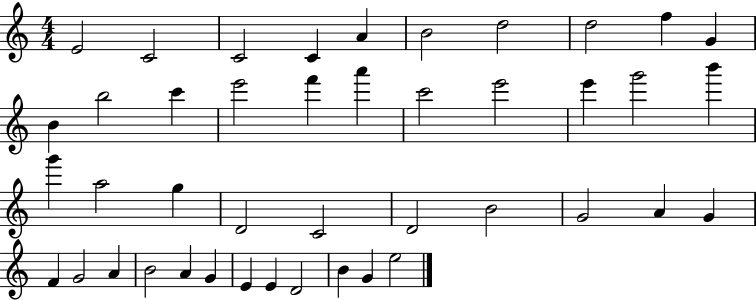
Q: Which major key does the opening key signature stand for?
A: C major